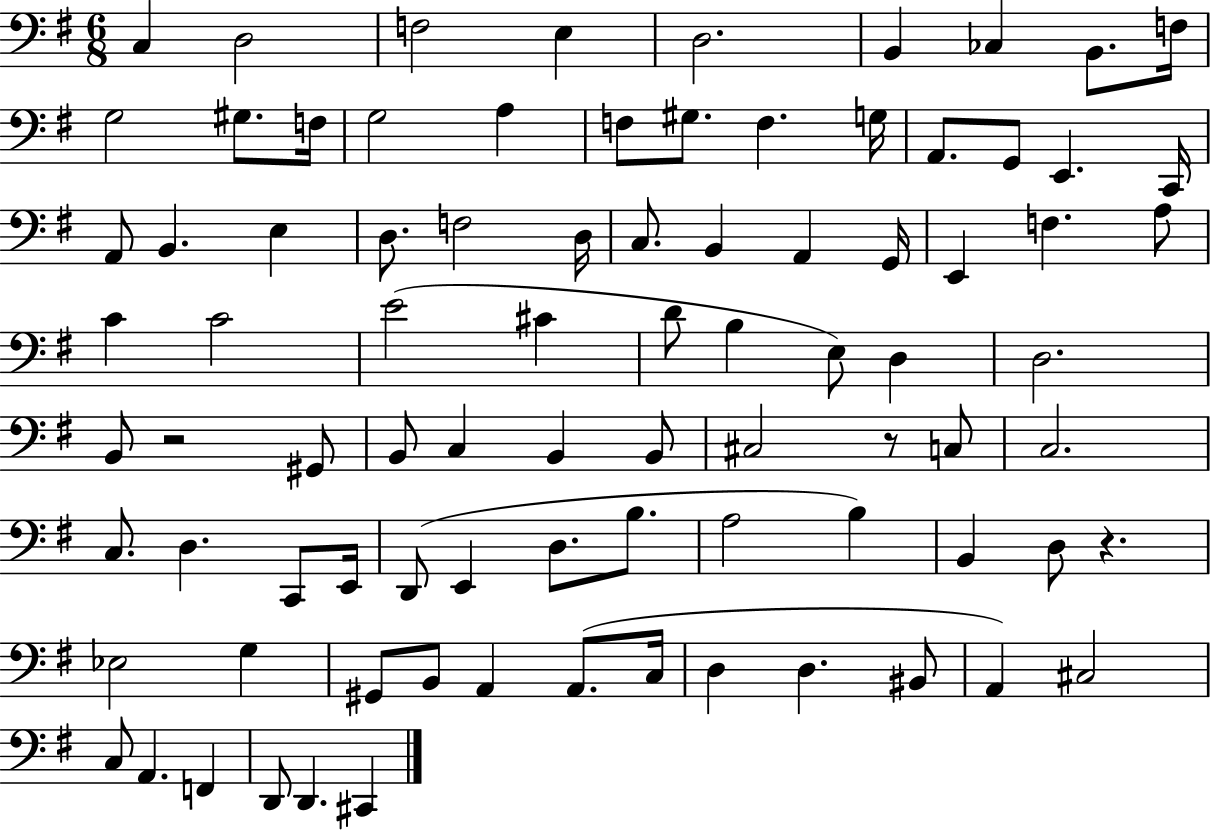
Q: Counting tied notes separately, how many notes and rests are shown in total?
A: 86